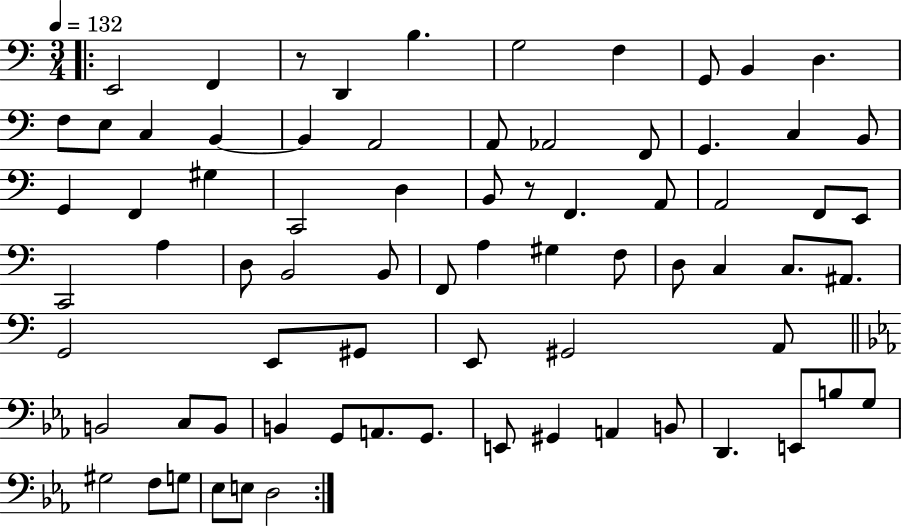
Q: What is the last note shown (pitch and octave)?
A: D3